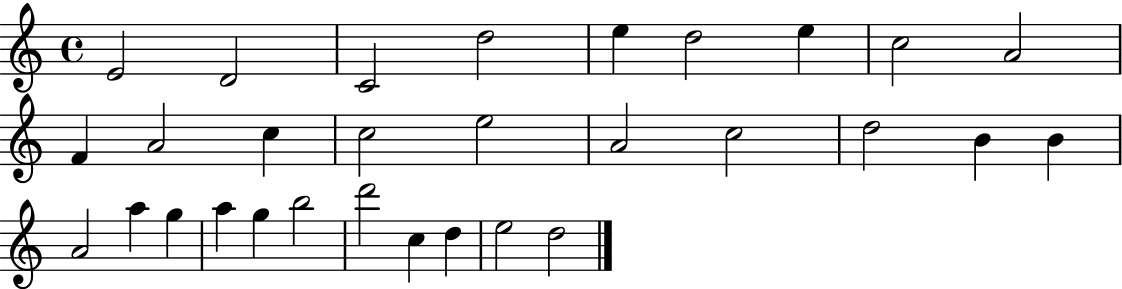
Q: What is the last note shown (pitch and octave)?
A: D5